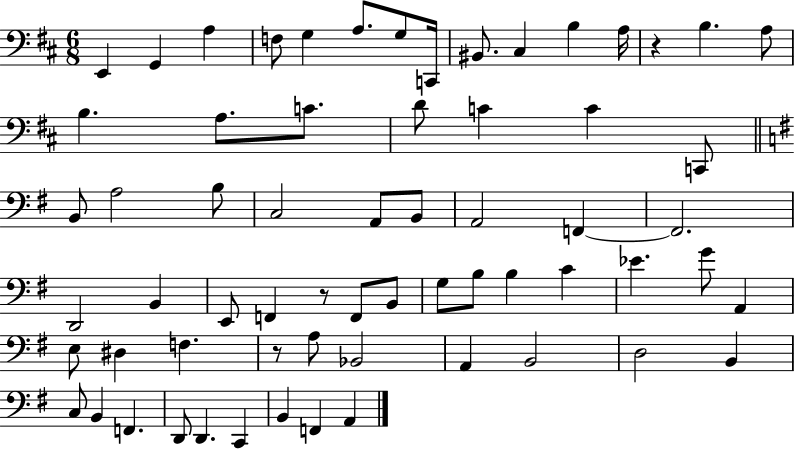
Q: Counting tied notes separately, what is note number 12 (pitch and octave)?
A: A3